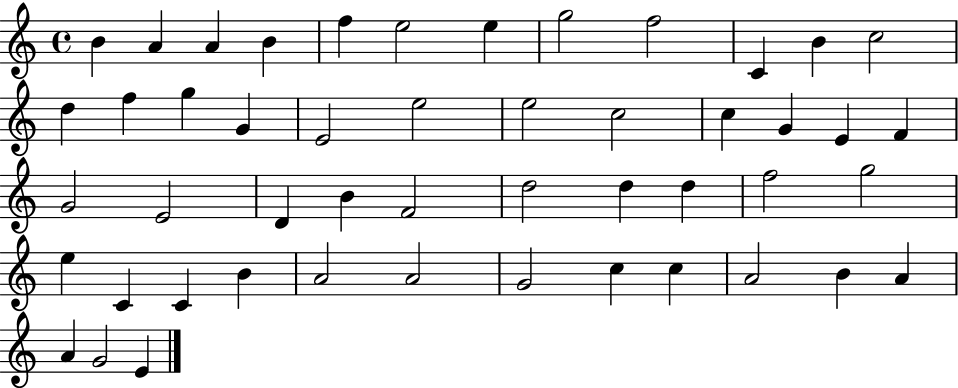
B4/q A4/q A4/q B4/q F5/q E5/h E5/q G5/h F5/h C4/q B4/q C5/h D5/q F5/q G5/q G4/q E4/h E5/h E5/h C5/h C5/q G4/q E4/q F4/q G4/h E4/h D4/q B4/q F4/h D5/h D5/q D5/q F5/h G5/h E5/q C4/q C4/q B4/q A4/h A4/h G4/h C5/q C5/q A4/h B4/q A4/q A4/q G4/h E4/q